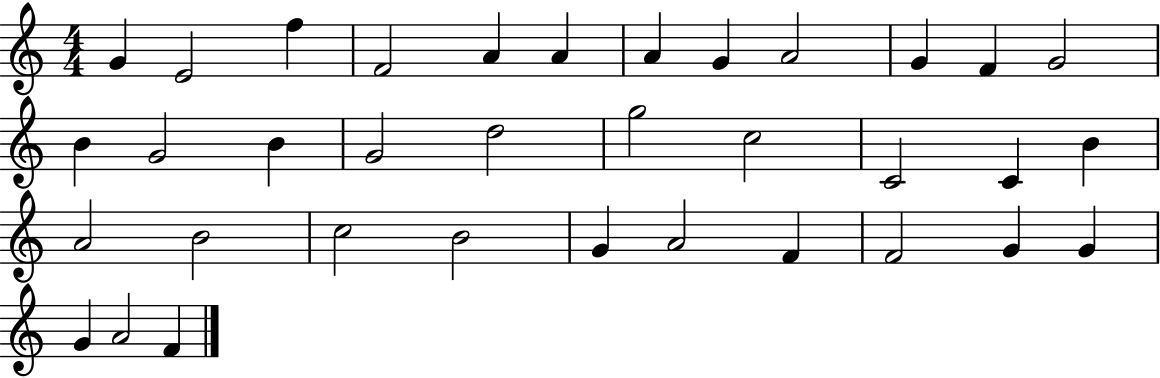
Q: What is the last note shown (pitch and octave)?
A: F4